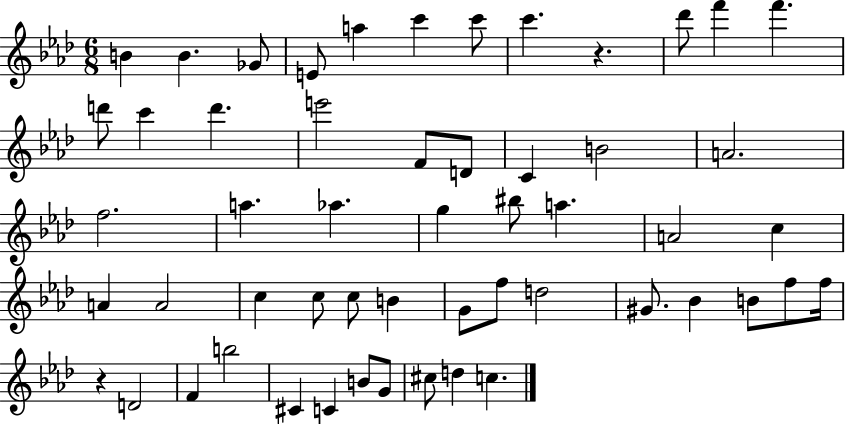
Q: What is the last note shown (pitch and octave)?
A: C5